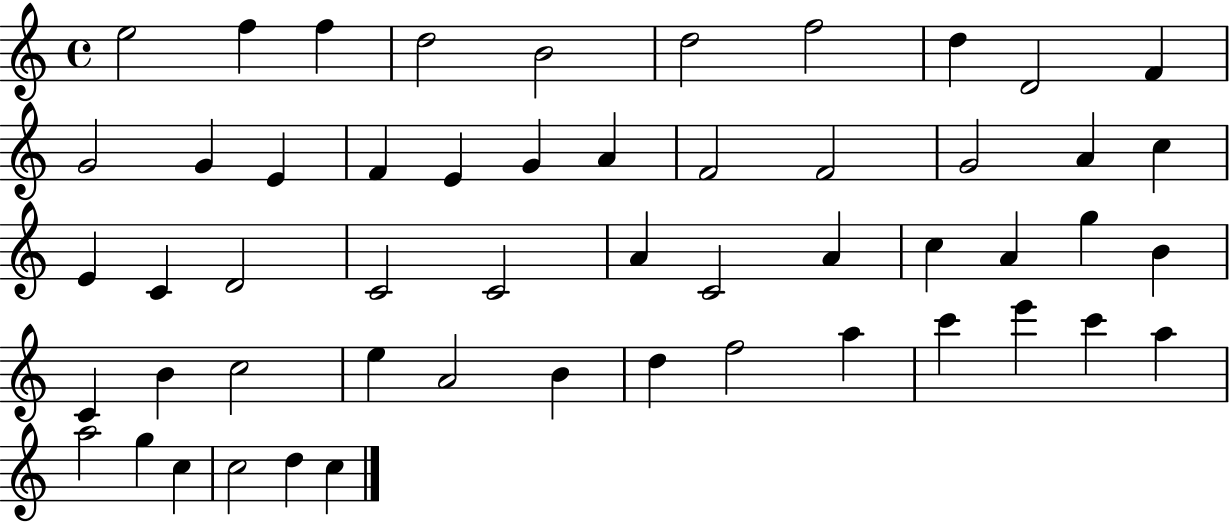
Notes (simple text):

E5/h F5/q F5/q D5/h B4/h D5/h F5/h D5/q D4/h F4/q G4/h G4/q E4/q F4/q E4/q G4/q A4/q F4/h F4/h G4/h A4/q C5/q E4/q C4/q D4/h C4/h C4/h A4/q C4/h A4/q C5/q A4/q G5/q B4/q C4/q B4/q C5/h E5/q A4/h B4/q D5/q F5/h A5/q C6/q E6/q C6/q A5/q A5/h G5/q C5/q C5/h D5/q C5/q